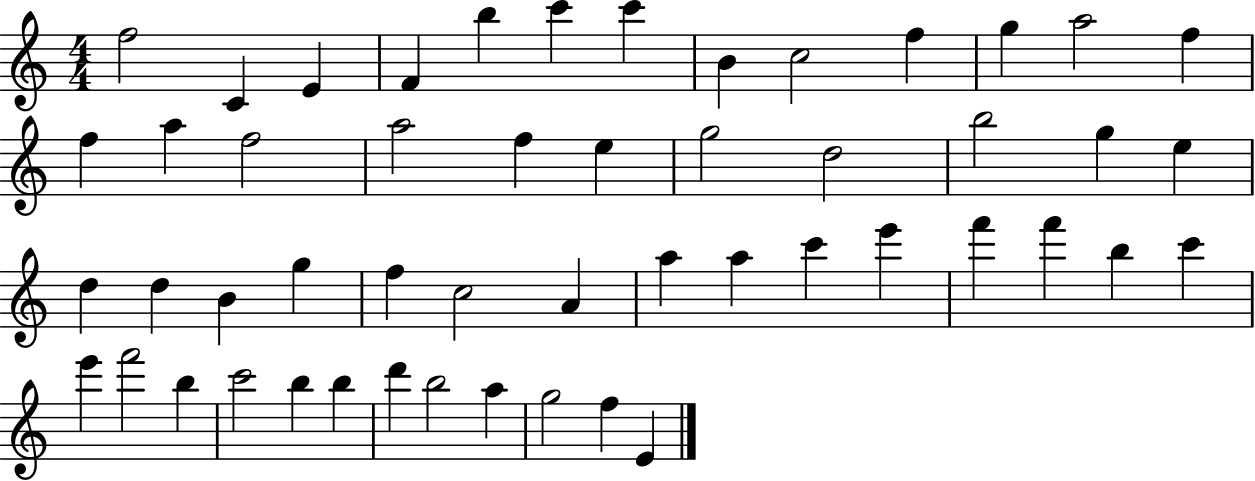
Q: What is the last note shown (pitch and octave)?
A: E4